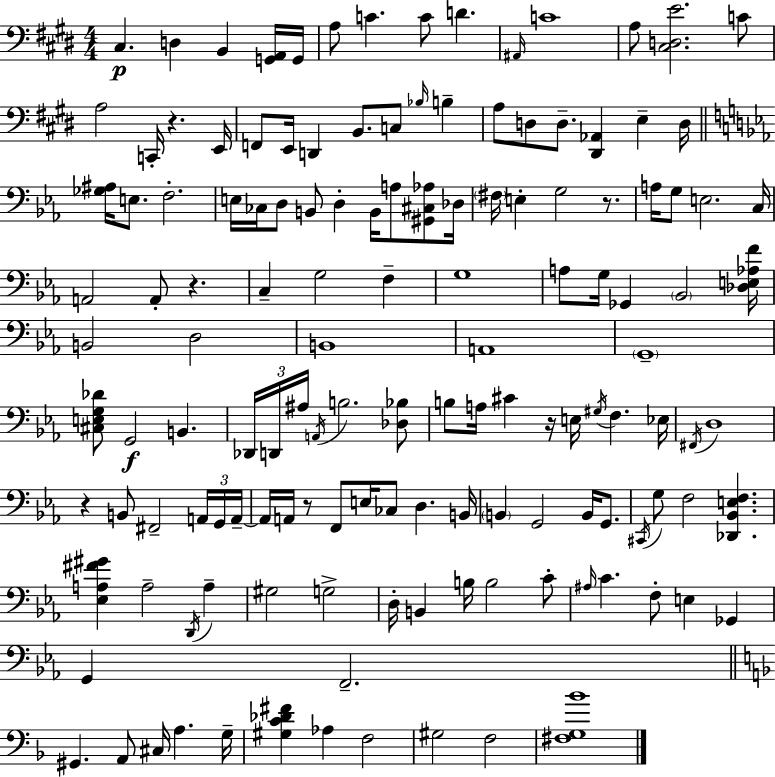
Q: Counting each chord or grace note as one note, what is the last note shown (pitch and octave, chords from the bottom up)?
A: [F#3,G3,Bb4]